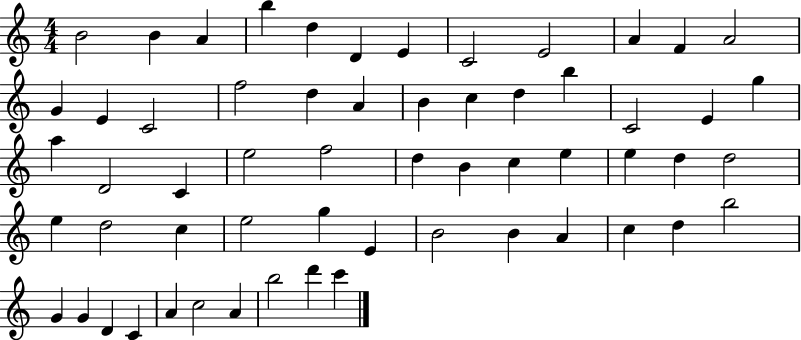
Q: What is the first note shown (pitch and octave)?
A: B4